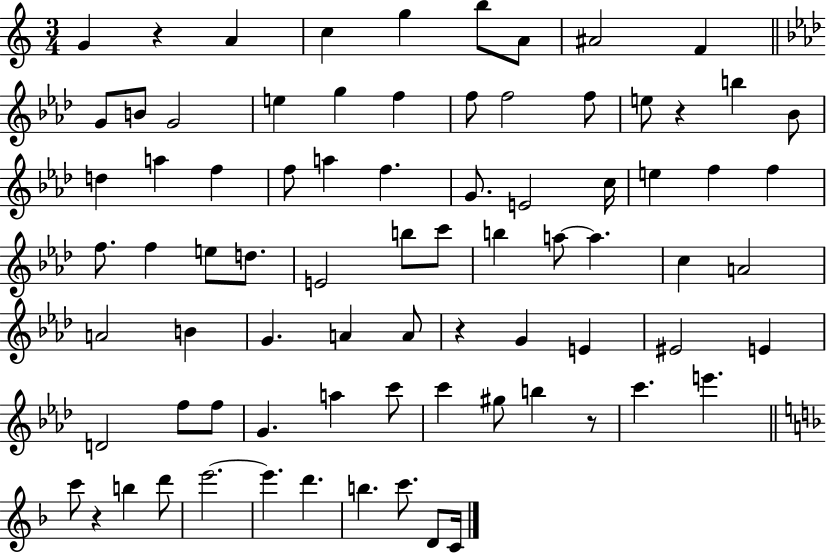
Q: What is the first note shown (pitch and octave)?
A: G4